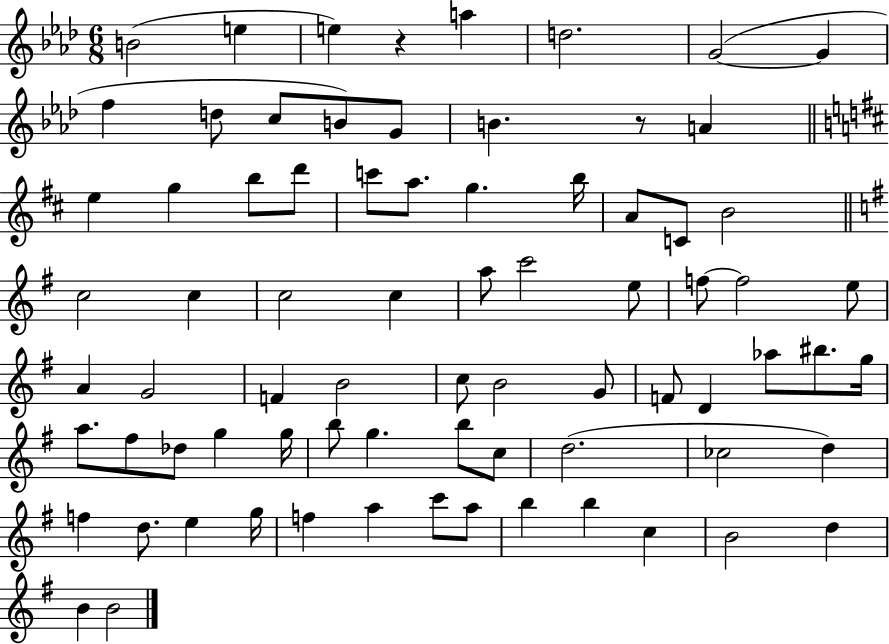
{
  \clef treble
  \numericTimeSignature
  \time 6/8
  \key aes \major
  b'2( e''4 | e''4) r4 a''4 | d''2. | g'2~( g'4 | \break f''4 d''8 c''8 b'8) g'8 | b'4. r8 a'4 | \bar "||" \break \key b \minor e''4 g''4 b''8 d'''8 | c'''8 a''8. g''4. b''16 | a'8 c'8 b'2 | \bar "||" \break \key g \major c''2 c''4 | c''2 c''4 | a''8 c'''2 e''8 | f''8~ f''2 e''8 | \break a'4 g'2 | f'4 b'2 | c''8 b'2 g'8 | f'8 d'4 aes''8 bis''8. g''16 | \break a''8. fis''8 des''8 g''4 g''16 | b''8 g''4. b''8 c''8 | d''2.( | ces''2 d''4) | \break f''4 d''8. e''4 g''16 | f''4 a''4 c'''8 a''8 | b''4 b''4 c''4 | b'2 d''4 | \break b'4 b'2 | \bar "|."
}